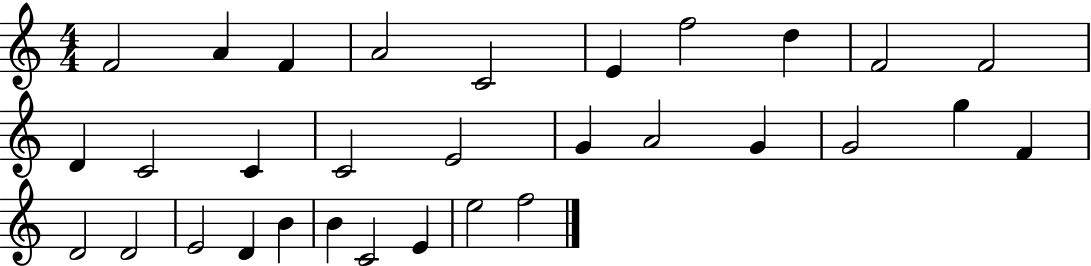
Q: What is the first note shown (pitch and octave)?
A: F4